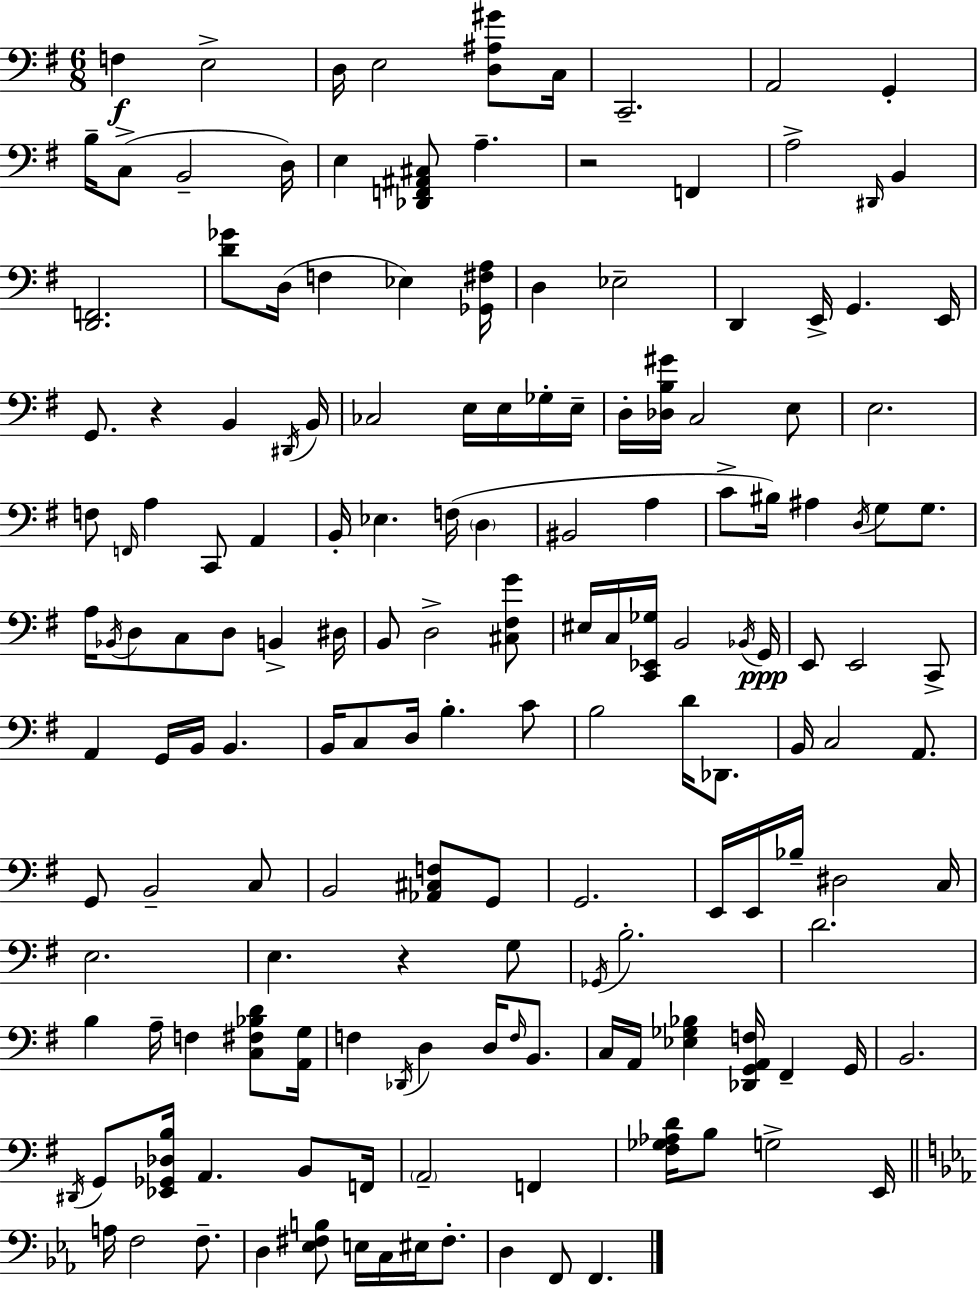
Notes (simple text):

F3/q E3/h D3/s E3/h [D3,A#3,G#4]/e C3/s C2/h. A2/h G2/q B3/s C3/e B2/h D3/s E3/q [Db2,F2,A#2,C#3]/e A3/q. R/h F2/q A3/h {D#2/s} B2/q [D2,F2]/h. [D4,Gb4]/e D3/s F3/q Eb3/q [Gb2,F#3,A3]/s D3/q Eb3/h D2/q E2/s G2/q. E2/s G2/e. R/q B2/q {D#2/s} B2/s Cb3/h E3/s E3/s Gb3/s E3/s D3/s [Db3,B3,G#4]/s C3/h E3/e E3/h. F3/e {F2/s} A3/q C2/e A2/q B2/s Eb3/q. F3/s D3/q B#2/h A3/q C4/e B#3/s A#3/q {D3/s} G3/e G3/e. A3/s {Bb2/s} D3/e C3/e D3/e B2/q D#3/s B2/e D3/h [C#3,F#3,G4]/e E#3/s C3/s [C2,Eb2,Gb3]/s B2/h {Bb2/s} G2/s E2/e E2/h C2/e A2/q G2/s B2/s B2/q. B2/s C3/e D3/s B3/q. C4/e B3/h D4/s Db2/e. B2/s C3/h A2/e. G2/e B2/h C3/e B2/h [Ab2,C#3,F3]/e G2/e G2/h. E2/s E2/s Bb3/s D#3/h C3/s E3/h. E3/q. R/q G3/e {Gb2/s} B3/h. D4/h. B3/q A3/s F3/q [C3,F#3,Bb3,D4]/e [A2,G3]/s F3/q {Db2/s} D3/q D3/s {F3/s} B2/e. C3/s A2/s [Eb3,Gb3,Bb3]/q [Db2,G2,A2,F3]/s F#2/q G2/s B2/h. {D#2/s} G2/e [Eb2,Gb2,Db3,B3]/s A2/q. B2/e F2/s A2/h F2/q [F#3,Gb3,Ab3,D4]/s B3/e G3/h E2/s A3/s F3/h F3/e. D3/q [Eb3,F#3,B3]/e E3/s C3/s E#3/s F#3/e. D3/q F2/e F2/q.